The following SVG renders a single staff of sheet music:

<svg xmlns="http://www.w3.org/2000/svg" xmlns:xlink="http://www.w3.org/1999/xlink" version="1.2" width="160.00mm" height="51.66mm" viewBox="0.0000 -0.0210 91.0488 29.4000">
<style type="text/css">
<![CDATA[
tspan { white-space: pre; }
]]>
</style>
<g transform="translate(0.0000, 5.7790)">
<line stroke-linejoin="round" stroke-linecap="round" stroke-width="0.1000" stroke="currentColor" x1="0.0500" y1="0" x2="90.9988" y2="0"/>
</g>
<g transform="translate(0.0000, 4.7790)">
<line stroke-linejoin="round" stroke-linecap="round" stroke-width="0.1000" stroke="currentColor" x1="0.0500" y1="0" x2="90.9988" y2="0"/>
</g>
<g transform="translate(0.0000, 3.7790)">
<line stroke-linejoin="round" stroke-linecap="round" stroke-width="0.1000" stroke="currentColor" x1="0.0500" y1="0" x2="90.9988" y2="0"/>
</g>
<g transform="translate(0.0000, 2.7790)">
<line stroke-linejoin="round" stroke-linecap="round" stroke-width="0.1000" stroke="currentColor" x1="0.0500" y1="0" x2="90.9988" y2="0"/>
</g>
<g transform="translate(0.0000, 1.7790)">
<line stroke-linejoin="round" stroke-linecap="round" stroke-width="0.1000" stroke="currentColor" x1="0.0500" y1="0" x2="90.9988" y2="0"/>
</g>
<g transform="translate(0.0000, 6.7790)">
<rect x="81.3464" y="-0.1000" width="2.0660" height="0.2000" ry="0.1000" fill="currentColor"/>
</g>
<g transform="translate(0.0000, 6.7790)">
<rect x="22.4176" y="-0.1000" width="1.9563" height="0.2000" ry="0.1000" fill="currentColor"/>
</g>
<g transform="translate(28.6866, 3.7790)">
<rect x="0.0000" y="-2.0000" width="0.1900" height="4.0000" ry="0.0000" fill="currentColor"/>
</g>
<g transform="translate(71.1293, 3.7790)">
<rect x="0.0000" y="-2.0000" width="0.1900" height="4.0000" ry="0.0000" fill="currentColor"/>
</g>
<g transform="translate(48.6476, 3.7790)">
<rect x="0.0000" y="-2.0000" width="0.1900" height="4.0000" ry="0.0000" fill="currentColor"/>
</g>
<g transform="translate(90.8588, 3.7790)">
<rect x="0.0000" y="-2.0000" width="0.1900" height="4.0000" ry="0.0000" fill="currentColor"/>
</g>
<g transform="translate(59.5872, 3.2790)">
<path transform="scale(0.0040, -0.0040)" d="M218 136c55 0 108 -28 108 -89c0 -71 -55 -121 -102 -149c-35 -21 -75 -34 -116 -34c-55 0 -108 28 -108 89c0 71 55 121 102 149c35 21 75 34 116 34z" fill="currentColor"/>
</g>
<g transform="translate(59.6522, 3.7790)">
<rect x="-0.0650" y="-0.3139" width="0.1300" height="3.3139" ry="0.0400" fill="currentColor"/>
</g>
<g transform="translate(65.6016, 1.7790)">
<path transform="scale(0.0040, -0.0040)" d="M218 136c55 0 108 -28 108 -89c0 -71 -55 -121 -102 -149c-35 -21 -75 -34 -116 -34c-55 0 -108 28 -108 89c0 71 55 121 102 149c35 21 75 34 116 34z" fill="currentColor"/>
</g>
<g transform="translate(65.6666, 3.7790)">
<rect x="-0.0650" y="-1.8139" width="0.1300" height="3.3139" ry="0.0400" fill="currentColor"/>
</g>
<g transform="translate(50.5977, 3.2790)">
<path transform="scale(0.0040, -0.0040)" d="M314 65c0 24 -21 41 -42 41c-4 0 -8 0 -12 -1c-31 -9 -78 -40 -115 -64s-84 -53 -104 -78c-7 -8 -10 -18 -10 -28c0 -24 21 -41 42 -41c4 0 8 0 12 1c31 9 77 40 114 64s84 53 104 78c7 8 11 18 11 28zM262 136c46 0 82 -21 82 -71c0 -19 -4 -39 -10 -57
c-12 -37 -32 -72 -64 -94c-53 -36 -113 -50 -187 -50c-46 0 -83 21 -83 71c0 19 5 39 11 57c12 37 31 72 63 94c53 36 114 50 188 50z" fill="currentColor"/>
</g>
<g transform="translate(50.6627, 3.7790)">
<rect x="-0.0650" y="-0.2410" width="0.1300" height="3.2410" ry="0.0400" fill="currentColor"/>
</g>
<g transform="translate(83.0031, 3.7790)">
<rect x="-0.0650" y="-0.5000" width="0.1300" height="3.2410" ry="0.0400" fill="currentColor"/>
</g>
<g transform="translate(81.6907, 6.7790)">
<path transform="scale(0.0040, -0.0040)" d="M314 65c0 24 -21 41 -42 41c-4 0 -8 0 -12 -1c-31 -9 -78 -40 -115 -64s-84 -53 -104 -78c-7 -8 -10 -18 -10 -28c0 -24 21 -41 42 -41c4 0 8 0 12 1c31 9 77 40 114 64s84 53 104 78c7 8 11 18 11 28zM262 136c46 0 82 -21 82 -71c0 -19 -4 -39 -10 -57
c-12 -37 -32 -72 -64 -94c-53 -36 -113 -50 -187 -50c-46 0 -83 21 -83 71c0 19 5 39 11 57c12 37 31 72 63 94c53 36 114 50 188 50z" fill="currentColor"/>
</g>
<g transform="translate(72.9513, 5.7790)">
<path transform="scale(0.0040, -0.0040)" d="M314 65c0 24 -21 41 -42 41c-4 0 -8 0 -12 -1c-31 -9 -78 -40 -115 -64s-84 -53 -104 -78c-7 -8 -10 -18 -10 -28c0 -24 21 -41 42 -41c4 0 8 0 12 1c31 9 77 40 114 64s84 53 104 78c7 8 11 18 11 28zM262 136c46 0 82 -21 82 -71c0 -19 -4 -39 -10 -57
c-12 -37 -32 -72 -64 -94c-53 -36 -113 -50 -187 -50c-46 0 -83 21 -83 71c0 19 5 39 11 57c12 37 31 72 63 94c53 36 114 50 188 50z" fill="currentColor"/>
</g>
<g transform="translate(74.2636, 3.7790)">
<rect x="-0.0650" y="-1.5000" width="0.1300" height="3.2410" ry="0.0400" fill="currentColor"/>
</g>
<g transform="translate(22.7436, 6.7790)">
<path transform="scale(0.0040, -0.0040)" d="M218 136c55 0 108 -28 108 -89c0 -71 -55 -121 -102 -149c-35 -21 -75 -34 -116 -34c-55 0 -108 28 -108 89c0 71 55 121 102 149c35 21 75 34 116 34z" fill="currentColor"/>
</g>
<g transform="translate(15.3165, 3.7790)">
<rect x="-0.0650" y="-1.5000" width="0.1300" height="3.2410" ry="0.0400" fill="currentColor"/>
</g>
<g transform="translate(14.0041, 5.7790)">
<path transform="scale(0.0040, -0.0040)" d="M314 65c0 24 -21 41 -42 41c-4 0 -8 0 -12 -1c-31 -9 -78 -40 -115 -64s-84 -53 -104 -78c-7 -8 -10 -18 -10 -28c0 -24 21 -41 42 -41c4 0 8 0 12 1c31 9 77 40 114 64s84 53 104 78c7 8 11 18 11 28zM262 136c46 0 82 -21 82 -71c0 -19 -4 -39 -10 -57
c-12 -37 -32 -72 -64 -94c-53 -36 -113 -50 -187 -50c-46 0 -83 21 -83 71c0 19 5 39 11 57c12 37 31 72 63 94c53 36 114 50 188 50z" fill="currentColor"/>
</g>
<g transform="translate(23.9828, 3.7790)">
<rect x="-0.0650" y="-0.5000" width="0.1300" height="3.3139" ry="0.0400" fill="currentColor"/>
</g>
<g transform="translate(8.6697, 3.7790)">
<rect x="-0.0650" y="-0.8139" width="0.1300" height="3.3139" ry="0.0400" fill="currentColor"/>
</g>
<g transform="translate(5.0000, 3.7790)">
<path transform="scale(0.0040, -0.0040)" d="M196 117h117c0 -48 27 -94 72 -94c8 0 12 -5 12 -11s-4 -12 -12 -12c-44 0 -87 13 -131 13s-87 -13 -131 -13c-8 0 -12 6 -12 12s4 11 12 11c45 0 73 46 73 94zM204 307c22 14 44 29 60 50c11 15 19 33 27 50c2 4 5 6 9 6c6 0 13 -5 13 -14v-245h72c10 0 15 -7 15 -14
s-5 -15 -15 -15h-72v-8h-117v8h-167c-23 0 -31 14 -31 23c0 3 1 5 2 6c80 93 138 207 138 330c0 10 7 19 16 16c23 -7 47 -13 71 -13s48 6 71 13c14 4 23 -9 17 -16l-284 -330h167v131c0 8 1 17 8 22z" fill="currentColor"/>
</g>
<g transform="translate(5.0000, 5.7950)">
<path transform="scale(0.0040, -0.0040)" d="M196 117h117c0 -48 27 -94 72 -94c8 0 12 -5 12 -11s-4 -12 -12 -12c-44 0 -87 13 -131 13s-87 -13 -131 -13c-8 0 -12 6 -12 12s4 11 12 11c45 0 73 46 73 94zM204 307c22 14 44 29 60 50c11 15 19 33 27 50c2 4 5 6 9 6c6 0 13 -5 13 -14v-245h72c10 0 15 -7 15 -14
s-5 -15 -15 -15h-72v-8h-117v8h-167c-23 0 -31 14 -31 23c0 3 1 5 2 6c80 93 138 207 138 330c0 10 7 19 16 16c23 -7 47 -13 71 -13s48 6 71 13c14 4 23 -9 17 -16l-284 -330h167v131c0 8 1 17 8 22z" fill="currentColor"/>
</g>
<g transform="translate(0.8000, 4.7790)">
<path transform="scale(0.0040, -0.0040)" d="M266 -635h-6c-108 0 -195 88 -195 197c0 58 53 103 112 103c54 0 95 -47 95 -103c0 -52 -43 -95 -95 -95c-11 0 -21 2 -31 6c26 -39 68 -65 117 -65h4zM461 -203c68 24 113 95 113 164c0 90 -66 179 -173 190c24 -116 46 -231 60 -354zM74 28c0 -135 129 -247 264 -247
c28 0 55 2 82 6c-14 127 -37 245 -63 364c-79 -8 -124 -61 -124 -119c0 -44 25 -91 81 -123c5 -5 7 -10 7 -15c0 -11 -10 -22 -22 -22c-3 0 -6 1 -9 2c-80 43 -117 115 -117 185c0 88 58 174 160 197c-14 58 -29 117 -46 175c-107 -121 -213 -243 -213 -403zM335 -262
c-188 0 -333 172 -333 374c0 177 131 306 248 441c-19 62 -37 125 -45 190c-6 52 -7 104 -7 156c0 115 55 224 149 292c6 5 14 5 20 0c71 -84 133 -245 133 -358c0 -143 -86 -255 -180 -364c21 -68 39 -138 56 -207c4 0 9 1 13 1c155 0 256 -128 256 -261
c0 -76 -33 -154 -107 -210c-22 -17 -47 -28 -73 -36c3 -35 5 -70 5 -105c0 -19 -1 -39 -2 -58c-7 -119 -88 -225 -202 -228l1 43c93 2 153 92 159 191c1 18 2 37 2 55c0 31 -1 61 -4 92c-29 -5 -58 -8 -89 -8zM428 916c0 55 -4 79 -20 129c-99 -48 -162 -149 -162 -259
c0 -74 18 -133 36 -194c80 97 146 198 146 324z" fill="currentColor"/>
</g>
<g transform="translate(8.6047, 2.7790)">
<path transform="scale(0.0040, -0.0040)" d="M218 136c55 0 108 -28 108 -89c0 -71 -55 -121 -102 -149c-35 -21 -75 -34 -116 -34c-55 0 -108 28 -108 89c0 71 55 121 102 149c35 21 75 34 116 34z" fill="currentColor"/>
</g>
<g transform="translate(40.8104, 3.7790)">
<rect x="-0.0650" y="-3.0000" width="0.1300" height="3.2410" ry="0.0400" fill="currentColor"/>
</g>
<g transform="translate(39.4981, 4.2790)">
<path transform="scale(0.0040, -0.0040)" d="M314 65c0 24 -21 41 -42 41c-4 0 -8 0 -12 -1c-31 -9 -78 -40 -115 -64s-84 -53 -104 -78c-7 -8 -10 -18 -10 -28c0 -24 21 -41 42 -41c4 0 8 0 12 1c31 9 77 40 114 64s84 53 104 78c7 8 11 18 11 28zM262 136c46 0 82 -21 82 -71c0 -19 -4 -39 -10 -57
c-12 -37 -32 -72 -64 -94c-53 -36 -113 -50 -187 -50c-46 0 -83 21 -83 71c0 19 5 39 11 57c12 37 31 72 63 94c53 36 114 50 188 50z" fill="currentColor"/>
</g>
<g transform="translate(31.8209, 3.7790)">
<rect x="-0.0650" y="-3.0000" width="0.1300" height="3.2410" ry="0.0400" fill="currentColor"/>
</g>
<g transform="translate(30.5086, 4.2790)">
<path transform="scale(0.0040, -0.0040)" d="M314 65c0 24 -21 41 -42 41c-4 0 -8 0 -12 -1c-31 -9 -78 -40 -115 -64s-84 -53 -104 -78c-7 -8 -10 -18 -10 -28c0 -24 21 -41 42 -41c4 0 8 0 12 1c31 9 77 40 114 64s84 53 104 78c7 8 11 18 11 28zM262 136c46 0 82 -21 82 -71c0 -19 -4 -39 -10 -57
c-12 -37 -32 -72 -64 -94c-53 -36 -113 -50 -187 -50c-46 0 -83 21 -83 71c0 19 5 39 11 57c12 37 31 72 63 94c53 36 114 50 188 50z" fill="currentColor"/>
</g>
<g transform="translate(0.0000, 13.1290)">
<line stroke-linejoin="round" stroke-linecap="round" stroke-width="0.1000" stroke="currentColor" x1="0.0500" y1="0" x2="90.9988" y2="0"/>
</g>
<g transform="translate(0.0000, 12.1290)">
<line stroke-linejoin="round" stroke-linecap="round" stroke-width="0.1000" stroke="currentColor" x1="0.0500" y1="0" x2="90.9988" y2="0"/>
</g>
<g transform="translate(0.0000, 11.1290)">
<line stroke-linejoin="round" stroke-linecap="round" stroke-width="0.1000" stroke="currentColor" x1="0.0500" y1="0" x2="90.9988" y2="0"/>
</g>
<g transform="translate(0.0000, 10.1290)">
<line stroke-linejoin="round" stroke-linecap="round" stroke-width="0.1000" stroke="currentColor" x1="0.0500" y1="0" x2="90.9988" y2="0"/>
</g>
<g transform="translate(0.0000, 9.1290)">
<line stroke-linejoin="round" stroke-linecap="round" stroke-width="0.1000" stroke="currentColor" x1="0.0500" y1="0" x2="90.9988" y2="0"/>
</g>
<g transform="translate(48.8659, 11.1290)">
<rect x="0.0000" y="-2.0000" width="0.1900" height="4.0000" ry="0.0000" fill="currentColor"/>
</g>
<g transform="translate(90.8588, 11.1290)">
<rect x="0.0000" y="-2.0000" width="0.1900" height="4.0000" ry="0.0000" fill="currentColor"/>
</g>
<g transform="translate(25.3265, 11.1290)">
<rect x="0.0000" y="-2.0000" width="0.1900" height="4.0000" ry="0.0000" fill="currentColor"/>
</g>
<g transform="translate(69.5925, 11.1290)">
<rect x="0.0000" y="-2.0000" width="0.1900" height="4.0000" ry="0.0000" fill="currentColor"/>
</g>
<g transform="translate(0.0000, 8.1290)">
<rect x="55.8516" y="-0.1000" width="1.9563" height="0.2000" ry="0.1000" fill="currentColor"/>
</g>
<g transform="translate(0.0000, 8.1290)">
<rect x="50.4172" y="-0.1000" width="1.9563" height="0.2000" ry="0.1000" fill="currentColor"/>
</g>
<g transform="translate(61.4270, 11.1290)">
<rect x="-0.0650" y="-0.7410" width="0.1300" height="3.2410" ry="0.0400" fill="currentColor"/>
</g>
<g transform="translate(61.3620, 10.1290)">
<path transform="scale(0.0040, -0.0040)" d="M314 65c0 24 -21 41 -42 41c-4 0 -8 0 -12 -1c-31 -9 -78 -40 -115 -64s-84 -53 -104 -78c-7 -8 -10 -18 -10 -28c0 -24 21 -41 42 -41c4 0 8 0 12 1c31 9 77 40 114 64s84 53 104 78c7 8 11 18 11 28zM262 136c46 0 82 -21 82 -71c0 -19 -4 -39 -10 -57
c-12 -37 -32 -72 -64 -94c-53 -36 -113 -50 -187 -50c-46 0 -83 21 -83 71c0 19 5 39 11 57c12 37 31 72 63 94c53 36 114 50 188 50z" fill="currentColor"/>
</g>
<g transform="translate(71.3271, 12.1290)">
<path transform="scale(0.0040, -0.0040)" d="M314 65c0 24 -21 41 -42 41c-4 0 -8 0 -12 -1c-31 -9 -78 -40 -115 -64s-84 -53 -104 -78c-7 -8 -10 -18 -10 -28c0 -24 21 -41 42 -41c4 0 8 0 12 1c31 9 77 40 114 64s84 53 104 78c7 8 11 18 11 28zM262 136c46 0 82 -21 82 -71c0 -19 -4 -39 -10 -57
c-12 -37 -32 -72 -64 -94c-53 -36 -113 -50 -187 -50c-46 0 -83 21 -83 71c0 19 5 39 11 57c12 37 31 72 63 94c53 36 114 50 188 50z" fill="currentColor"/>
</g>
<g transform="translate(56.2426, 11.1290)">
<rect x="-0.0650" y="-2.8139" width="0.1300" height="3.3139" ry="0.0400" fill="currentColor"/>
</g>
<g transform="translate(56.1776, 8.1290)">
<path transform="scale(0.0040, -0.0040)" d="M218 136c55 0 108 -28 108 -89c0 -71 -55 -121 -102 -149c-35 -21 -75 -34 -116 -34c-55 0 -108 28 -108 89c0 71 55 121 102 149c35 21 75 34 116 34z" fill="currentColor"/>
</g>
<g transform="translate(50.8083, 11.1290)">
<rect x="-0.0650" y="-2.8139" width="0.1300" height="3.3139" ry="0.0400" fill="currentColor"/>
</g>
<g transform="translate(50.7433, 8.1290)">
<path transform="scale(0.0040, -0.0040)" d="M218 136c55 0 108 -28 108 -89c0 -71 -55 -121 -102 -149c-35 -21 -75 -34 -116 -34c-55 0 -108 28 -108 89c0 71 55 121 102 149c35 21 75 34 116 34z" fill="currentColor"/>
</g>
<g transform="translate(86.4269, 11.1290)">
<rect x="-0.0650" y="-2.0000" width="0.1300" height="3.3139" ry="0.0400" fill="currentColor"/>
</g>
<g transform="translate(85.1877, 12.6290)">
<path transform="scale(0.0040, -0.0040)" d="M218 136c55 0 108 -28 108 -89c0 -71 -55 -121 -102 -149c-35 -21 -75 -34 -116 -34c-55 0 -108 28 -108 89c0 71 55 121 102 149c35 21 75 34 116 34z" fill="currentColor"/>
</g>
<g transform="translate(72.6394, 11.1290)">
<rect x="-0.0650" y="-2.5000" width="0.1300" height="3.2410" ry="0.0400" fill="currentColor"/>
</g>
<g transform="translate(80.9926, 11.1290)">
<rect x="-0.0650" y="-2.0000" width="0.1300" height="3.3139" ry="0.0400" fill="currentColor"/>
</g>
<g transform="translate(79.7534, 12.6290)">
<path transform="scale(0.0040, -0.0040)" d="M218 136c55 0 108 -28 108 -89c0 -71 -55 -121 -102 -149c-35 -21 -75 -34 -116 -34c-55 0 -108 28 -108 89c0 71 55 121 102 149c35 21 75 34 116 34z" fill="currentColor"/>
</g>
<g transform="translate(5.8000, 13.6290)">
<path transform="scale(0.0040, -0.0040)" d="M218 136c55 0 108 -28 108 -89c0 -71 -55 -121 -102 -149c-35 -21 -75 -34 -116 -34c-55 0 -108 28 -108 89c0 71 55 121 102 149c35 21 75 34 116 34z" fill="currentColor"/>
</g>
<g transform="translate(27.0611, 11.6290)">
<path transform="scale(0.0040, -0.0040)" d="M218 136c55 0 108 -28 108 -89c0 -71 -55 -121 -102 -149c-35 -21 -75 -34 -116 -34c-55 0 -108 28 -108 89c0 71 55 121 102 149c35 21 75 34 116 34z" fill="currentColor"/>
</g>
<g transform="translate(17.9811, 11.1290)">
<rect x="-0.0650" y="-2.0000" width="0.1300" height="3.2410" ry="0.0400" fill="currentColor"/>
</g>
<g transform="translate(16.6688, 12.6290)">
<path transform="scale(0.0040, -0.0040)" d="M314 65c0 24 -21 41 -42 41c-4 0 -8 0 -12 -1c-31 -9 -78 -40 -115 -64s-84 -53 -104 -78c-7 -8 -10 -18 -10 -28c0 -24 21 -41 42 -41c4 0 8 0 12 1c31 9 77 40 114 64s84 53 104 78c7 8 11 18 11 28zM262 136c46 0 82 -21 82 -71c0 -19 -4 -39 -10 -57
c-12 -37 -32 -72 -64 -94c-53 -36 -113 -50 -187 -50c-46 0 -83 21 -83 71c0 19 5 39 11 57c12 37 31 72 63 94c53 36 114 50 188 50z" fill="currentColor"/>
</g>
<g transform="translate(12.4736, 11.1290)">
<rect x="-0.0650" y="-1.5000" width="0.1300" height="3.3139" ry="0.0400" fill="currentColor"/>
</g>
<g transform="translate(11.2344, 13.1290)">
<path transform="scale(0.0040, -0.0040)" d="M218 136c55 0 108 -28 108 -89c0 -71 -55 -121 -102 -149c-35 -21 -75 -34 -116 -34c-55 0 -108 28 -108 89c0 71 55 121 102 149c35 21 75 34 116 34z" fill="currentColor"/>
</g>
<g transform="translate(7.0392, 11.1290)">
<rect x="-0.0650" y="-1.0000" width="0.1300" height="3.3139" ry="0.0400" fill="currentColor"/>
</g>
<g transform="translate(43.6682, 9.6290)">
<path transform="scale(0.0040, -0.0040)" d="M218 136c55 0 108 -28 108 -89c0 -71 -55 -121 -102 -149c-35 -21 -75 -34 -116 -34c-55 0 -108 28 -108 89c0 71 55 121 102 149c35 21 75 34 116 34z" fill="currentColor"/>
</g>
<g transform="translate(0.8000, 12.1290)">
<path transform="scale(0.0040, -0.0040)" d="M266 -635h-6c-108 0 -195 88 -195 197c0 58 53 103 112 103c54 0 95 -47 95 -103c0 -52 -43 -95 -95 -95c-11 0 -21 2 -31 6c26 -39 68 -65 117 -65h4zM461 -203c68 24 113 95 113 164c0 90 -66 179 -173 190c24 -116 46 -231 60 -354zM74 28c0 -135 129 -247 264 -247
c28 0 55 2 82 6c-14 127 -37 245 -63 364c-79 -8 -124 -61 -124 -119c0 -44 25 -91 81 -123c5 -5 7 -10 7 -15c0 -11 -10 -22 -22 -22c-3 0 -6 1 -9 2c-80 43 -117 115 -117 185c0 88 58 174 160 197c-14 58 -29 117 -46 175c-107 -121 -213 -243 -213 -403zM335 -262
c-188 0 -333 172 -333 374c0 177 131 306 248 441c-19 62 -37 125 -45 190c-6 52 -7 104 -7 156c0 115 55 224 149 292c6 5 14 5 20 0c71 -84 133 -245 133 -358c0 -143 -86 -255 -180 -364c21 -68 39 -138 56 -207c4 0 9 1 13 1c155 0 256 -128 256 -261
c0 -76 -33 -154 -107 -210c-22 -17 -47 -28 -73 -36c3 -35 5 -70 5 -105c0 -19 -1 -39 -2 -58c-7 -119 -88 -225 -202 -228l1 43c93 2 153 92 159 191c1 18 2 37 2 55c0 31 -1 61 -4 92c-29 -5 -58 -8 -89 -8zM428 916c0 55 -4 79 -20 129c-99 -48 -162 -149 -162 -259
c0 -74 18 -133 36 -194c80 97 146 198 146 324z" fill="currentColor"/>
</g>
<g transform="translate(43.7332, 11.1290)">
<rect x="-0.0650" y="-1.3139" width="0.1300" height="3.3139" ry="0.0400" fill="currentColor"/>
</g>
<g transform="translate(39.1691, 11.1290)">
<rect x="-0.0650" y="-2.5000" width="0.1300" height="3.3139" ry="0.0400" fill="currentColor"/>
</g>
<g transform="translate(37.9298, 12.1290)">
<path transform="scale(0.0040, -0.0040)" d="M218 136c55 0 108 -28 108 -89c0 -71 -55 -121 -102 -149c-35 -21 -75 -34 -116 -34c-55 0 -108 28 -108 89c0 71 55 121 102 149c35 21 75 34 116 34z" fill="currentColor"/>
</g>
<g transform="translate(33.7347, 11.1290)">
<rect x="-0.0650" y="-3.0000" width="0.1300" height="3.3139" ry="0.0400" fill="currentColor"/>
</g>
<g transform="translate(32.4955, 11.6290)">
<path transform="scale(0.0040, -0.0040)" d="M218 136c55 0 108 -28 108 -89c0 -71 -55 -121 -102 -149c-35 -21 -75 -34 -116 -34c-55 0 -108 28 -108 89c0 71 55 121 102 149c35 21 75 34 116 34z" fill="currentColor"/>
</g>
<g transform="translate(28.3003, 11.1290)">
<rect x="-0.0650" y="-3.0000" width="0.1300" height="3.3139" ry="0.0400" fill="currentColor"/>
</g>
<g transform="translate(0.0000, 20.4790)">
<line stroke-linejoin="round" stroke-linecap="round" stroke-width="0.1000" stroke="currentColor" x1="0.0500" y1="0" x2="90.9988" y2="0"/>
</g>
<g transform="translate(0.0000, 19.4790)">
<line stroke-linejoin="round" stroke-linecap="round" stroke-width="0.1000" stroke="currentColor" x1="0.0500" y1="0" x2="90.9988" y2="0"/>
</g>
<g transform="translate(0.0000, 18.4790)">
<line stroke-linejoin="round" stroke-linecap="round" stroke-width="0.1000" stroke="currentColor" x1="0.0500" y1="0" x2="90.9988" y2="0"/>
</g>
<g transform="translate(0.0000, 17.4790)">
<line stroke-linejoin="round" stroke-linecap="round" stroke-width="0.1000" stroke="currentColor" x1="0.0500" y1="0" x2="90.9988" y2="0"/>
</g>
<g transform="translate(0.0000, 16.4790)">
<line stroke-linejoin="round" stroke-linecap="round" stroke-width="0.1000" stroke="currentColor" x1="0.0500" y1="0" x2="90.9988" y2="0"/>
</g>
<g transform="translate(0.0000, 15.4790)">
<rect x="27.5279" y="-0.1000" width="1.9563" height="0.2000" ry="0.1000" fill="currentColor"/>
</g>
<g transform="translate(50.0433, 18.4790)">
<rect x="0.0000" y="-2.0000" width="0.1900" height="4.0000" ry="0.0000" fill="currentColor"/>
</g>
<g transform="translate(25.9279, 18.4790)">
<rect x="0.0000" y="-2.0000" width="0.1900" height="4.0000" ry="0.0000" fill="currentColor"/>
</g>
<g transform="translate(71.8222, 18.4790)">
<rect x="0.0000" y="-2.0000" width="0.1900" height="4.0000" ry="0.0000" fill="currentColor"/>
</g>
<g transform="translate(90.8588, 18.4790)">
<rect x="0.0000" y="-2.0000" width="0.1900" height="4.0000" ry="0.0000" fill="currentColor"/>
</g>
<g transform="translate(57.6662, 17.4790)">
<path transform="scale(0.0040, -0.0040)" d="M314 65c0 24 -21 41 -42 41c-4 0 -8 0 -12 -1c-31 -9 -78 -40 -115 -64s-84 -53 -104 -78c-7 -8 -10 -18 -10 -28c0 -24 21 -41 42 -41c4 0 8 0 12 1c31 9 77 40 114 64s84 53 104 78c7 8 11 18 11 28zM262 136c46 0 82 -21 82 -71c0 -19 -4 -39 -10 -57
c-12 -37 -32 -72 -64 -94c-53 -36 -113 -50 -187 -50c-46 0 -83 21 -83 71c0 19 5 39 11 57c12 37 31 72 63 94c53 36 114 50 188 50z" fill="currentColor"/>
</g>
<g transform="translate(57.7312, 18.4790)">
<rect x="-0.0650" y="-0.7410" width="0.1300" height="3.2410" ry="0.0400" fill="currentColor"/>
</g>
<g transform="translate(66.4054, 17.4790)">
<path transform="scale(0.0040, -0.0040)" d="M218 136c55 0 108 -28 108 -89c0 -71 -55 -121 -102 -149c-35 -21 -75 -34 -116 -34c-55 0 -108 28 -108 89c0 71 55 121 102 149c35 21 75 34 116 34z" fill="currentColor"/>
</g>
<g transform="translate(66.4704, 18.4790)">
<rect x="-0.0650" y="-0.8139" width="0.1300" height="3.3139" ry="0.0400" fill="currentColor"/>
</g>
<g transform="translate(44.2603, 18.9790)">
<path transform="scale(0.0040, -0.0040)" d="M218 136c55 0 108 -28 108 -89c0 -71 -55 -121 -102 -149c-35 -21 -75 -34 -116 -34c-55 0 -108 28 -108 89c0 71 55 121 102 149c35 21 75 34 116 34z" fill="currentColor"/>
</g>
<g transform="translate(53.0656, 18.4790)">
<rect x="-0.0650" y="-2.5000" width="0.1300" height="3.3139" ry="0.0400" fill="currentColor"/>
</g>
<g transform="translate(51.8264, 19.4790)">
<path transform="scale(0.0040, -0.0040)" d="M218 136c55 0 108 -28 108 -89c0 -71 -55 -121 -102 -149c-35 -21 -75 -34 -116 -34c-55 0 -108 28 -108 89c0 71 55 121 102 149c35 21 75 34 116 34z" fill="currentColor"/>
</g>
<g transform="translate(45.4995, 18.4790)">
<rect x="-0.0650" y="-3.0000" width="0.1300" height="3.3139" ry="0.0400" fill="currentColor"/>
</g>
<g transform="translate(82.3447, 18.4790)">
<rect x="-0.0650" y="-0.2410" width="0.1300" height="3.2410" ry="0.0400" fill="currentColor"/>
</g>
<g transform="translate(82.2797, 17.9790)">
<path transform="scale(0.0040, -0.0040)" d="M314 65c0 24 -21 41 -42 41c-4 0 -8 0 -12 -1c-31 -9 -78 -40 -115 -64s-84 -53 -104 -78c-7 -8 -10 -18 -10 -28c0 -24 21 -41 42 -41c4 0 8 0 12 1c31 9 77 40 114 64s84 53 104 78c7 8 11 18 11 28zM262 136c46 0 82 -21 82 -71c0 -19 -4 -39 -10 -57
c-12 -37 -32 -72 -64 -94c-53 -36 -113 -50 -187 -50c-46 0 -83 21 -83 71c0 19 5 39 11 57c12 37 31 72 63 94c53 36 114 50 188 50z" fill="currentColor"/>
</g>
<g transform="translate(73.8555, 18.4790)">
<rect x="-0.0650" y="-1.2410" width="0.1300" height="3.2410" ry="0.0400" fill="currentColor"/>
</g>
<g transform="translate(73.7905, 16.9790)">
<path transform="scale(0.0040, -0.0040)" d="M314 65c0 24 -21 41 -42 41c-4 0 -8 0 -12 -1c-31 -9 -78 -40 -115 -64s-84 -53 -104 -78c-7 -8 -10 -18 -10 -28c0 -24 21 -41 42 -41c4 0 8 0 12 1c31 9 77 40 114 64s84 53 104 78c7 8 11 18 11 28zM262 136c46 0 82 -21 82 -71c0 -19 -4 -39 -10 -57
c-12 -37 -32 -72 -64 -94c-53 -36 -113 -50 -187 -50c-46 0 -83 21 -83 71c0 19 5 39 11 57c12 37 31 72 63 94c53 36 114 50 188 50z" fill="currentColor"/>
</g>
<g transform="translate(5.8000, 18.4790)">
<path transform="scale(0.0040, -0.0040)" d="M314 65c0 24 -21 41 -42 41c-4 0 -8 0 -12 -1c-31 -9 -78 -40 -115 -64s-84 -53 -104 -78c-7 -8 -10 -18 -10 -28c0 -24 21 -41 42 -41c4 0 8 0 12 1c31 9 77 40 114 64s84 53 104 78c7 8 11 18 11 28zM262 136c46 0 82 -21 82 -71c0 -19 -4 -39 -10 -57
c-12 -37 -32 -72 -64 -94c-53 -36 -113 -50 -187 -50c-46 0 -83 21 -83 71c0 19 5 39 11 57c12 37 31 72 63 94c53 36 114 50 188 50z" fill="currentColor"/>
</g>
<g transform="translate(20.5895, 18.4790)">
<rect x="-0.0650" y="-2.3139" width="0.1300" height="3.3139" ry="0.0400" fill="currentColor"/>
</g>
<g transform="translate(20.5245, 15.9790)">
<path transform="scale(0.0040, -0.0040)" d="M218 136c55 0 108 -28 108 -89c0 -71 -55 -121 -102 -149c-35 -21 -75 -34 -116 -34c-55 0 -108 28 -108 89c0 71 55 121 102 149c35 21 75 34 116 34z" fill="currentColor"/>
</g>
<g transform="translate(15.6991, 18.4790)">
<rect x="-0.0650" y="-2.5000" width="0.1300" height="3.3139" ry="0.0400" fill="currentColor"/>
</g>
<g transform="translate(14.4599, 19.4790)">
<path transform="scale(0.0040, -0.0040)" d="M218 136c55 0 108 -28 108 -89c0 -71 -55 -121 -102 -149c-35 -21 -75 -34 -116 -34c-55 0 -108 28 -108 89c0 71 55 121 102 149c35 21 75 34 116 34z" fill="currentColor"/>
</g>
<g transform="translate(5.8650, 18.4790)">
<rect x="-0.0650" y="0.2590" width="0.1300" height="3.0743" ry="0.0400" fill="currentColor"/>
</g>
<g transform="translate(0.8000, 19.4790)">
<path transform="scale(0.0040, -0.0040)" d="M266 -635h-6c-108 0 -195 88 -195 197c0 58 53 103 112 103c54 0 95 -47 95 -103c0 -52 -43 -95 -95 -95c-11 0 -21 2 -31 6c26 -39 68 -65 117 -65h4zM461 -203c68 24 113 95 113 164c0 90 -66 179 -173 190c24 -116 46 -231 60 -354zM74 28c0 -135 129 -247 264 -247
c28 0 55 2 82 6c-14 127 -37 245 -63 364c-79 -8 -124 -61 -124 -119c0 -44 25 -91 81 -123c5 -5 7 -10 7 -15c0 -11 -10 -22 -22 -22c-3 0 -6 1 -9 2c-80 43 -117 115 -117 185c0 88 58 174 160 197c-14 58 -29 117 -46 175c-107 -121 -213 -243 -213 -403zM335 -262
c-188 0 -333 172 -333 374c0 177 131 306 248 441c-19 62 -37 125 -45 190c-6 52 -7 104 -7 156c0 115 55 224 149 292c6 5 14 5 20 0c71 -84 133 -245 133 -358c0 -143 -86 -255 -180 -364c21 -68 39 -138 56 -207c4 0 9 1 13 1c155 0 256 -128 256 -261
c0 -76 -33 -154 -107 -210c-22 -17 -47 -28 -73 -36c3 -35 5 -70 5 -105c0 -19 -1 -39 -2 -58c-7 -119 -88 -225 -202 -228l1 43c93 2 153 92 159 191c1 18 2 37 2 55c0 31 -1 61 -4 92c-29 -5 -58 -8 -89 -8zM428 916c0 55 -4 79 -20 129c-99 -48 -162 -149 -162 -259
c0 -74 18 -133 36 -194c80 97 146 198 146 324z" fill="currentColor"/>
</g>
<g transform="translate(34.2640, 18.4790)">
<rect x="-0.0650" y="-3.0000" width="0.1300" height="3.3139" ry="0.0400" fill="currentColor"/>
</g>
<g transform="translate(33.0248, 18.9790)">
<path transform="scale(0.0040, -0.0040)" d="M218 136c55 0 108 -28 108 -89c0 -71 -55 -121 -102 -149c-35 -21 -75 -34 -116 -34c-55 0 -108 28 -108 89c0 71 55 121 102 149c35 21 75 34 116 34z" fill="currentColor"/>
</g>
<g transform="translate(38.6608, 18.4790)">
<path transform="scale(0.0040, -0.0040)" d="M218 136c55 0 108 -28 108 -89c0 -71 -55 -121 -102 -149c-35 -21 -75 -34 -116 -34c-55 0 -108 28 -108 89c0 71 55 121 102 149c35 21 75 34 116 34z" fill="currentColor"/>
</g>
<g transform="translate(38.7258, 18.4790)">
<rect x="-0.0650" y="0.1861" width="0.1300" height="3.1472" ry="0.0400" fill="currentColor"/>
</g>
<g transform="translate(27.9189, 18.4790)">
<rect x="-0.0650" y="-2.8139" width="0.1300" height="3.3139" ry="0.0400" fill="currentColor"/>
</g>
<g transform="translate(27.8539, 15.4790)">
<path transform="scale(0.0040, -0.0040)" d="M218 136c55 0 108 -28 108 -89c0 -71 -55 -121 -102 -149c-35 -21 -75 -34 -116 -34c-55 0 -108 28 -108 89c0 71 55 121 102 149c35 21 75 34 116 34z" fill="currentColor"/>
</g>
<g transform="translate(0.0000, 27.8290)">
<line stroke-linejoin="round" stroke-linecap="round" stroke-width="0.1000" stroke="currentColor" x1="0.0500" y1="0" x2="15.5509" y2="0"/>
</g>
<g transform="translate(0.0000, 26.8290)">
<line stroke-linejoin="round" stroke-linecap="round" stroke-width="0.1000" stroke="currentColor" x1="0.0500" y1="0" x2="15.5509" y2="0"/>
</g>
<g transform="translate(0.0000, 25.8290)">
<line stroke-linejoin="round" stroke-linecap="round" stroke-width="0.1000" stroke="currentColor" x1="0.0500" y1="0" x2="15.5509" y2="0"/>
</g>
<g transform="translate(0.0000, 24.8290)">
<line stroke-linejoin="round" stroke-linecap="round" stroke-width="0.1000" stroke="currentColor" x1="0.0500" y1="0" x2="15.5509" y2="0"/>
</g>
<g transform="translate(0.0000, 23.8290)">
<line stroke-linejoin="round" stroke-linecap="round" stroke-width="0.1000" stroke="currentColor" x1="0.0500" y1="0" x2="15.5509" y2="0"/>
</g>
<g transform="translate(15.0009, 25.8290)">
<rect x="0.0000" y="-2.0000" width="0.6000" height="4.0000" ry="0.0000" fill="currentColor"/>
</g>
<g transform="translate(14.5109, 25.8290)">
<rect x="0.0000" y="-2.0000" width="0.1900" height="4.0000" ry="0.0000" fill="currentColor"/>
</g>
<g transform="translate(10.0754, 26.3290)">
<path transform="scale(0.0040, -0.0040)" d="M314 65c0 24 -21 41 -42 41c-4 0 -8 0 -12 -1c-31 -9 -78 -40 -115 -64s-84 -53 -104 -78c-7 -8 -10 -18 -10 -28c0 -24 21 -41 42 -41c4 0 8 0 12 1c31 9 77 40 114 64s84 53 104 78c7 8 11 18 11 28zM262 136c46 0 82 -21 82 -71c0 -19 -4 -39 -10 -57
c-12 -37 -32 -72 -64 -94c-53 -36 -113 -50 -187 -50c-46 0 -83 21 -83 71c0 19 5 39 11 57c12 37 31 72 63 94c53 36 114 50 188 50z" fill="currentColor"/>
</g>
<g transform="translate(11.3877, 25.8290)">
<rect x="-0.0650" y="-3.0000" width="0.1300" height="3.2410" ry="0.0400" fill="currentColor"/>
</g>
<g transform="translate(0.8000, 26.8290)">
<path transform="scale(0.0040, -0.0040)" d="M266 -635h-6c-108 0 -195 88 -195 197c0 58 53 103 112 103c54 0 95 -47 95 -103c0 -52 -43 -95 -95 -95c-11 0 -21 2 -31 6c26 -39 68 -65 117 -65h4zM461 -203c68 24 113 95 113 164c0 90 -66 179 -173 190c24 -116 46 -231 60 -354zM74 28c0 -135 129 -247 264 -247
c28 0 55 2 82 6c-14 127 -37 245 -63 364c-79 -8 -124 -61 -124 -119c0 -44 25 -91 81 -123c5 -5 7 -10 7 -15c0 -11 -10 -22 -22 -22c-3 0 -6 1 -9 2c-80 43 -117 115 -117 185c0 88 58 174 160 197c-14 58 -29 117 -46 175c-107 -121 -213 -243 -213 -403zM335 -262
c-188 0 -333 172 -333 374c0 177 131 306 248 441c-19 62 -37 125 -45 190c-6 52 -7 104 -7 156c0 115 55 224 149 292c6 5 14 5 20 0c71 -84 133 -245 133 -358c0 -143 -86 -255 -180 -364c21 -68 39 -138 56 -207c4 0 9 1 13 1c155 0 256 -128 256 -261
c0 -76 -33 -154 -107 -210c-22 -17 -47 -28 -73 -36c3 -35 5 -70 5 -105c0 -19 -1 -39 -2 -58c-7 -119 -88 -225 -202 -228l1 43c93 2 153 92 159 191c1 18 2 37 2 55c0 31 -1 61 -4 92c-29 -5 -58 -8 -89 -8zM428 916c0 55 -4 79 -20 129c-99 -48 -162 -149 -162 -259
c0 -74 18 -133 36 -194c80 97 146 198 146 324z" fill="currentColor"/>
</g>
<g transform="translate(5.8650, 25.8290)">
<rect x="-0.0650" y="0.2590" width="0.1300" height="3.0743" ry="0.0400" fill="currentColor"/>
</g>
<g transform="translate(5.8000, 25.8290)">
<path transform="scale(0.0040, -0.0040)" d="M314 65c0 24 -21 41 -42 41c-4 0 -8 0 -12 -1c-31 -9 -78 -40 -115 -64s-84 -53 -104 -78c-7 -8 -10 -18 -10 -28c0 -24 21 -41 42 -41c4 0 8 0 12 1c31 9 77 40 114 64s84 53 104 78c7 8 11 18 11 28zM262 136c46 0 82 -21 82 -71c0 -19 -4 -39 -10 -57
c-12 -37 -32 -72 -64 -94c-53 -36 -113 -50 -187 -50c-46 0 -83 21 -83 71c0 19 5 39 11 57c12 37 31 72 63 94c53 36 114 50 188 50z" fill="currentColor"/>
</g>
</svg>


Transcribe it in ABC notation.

X:1
T:
M:4/4
L:1/8
K:C
d2 E4 C2 | A4 A4 | c4 c2 f2 | E4 C4 |
D2 E2 F4 | A2 A2 G2 e2 | a2 a2 d4 | G4 F2 F2 |
B4 G2 g2 | a2 A2 B2 A2 | G2 d4 d2 | e4 c4 |
B4 A4 |]